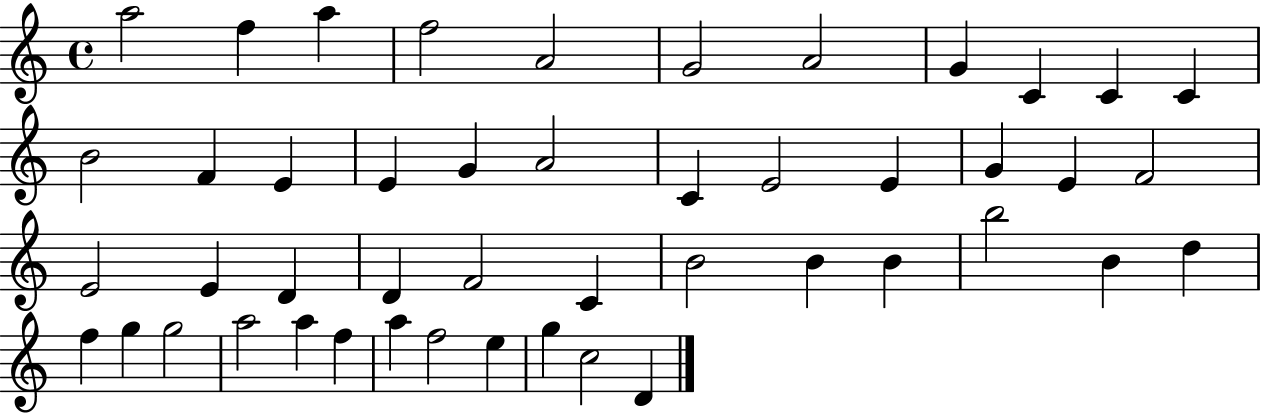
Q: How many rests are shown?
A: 0